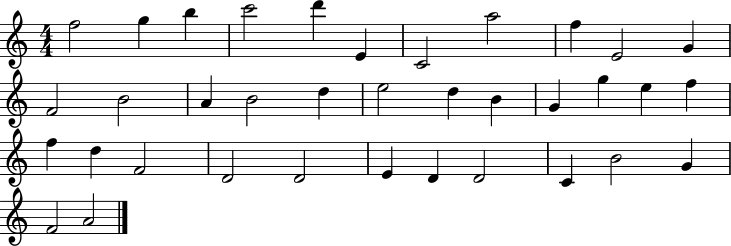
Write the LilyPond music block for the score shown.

{
  \clef treble
  \numericTimeSignature
  \time 4/4
  \key c \major
  f''2 g''4 b''4 | c'''2 d'''4 e'4 | c'2 a''2 | f''4 e'2 g'4 | \break f'2 b'2 | a'4 b'2 d''4 | e''2 d''4 b'4 | g'4 g''4 e''4 f''4 | \break f''4 d''4 f'2 | d'2 d'2 | e'4 d'4 d'2 | c'4 b'2 g'4 | \break f'2 a'2 | \bar "|."
}